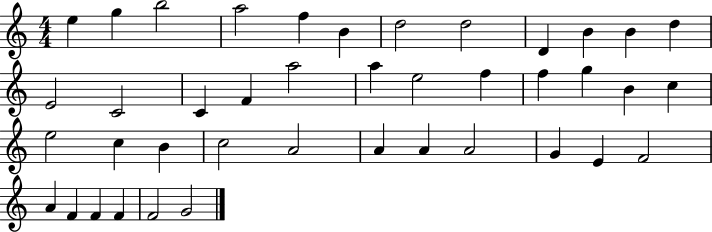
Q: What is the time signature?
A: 4/4